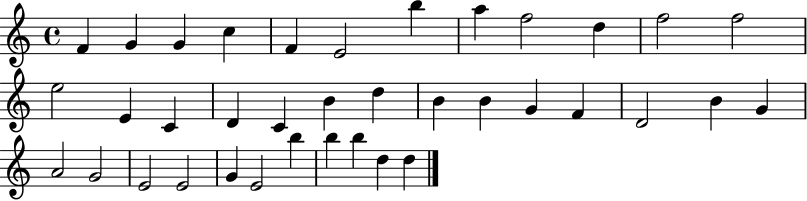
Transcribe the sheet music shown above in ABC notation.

X:1
T:
M:C
L:1/8
K:C
F2 G2 G2 c2 | F2 E4 b2 | a2 f4 d2 | f4 f4 |
e4 E2 C2 | D2 C2 B2 d2 | B2 B2 G2 F2 | D4 B2 G2 |
A4 G4 | E4 E4 | G2 E4 b2 | b2 b2 d2 d2 |]